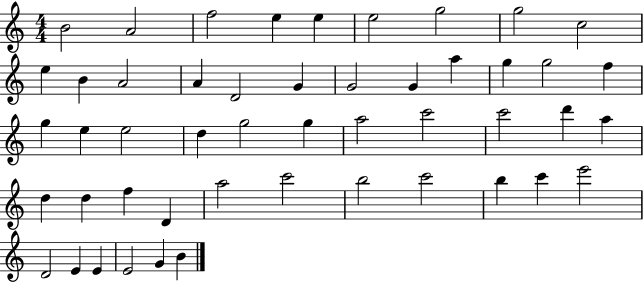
X:1
T:
M:4/4
L:1/8
K:C
B4 A4 | f4 e2 e2 | e4 g4 | g4 c4 |
e2 B2 A4 | A2 D4 G2 | G4 G2 a2 | g2 g4 f2 |
g2 e2 e4 | d2 g4 g2 | a4 c'4 | c'4 d'2 a2 |
d2 d2 f2 D2 | a4 c'4 | b4 c'4 | b2 c'2 e'4 |
D4 E2 E2 | E4 G2 B2 |]